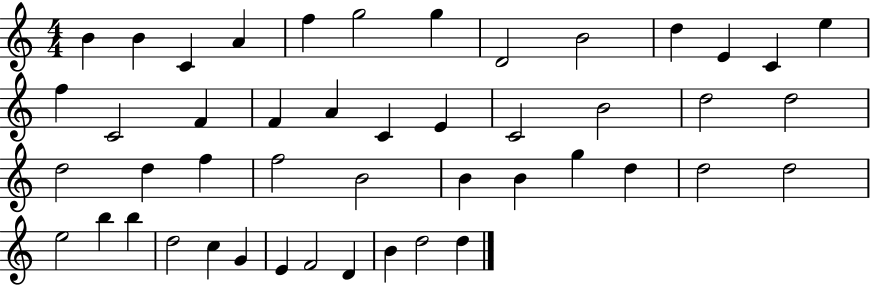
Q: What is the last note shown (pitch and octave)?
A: D5